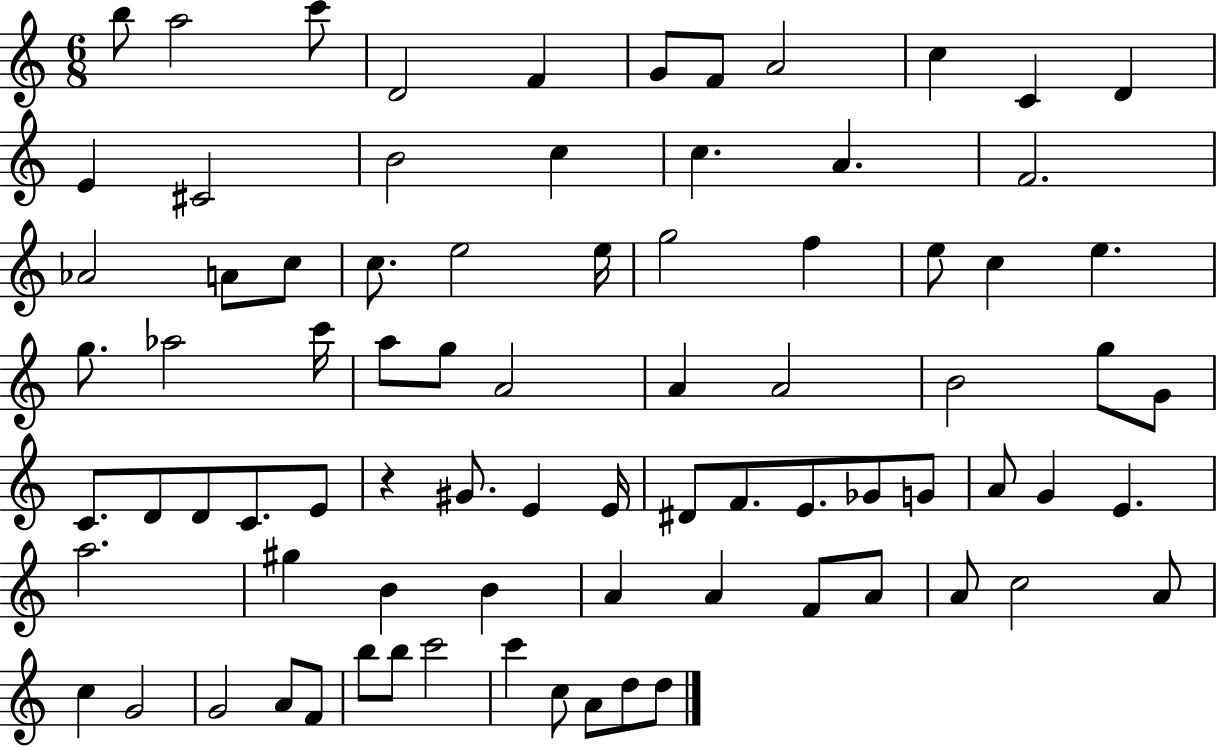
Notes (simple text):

B5/e A5/h C6/e D4/h F4/q G4/e F4/e A4/h C5/q C4/q D4/q E4/q C#4/h B4/h C5/q C5/q. A4/q. F4/h. Ab4/h A4/e C5/e C5/e. E5/h E5/s G5/h F5/q E5/e C5/q E5/q. G5/e. Ab5/h C6/s A5/e G5/e A4/h A4/q A4/h B4/h G5/e G4/e C4/e. D4/e D4/e C4/e. E4/e R/q G#4/e. E4/q E4/s D#4/e F4/e. E4/e. Gb4/e G4/e A4/e G4/q E4/q. A5/h. G#5/q B4/q B4/q A4/q A4/q F4/e A4/e A4/e C5/h A4/e C5/q G4/h G4/h A4/e F4/e B5/e B5/e C6/h C6/q C5/e A4/e D5/e D5/e